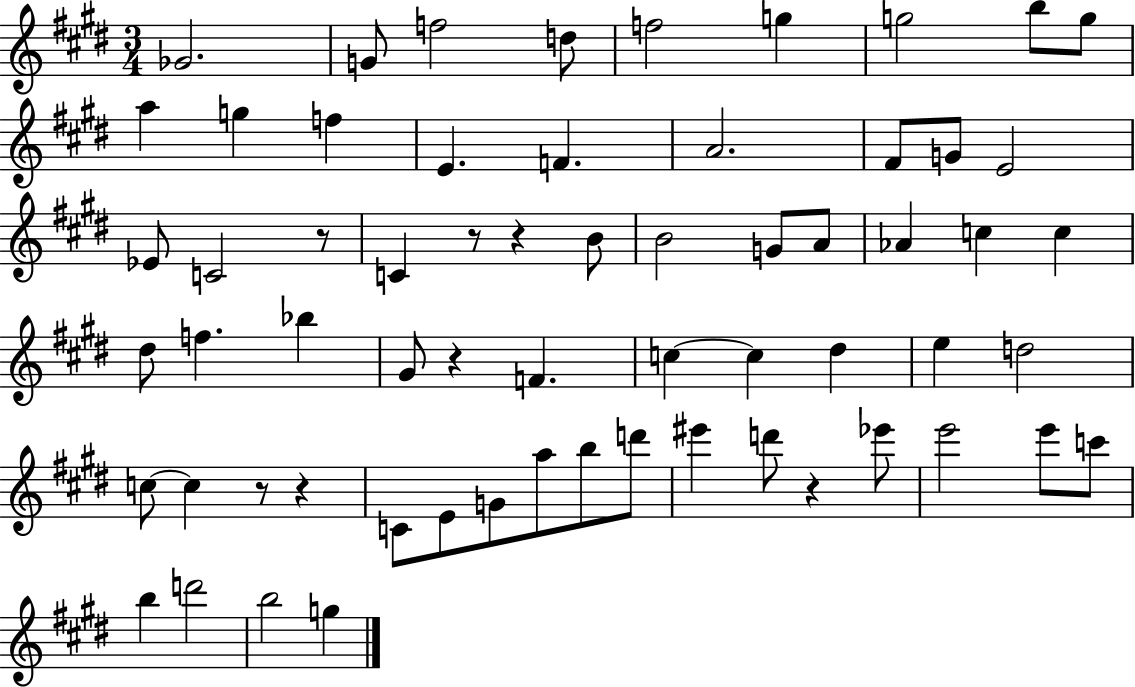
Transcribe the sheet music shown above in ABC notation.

X:1
T:
M:3/4
L:1/8
K:E
_G6 | =G =f4 =d | =f4 =g2 | =g4 b =g |
a2 =g2 =f2 | E3 =F3 | A6 | F =G E4 |
_E =C4 z | =C2 z z2 B | B4 =G A | _A2 =c2 =c2 |
d =f3 _b2 | G z2 =F3 | =c2- =c2 d2 | e2 =d4 |
=c- =c2 z z2 | =C E =G a b =d' | ^e'2 =d' z2 _e' | e'4 e' =c' |
b2 =d'4 | b4 =g2 |]